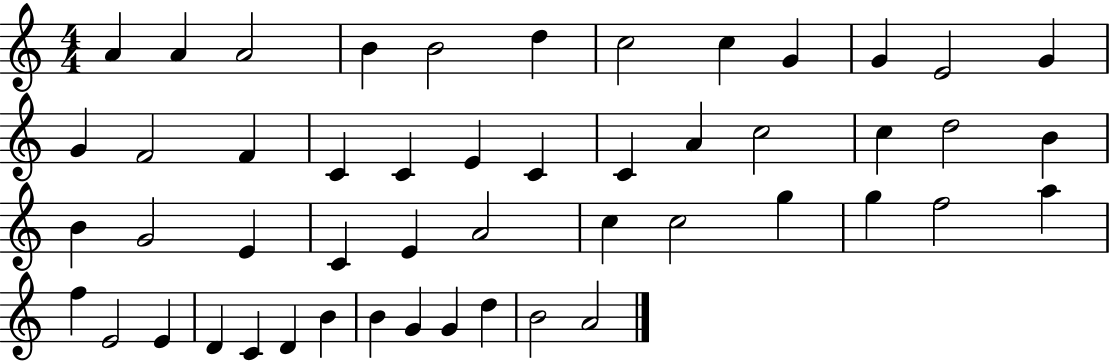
A4/q A4/q A4/h B4/q B4/h D5/q C5/h C5/q G4/q G4/q E4/h G4/q G4/q F4/h F4/q C4/q C4/q E4/q C4/q C4/q A4/q C5/h C5/q D5/h B4/q B4/q G4/h E4/q C4/q E4/q A4/h C5/q C5/h G5/q G5/q F5/h A5/q F5/q E4/h E4/q D4/q C4/q D4/q B4/q B4/q G4/q G4/q D5/q B4/h A4/h